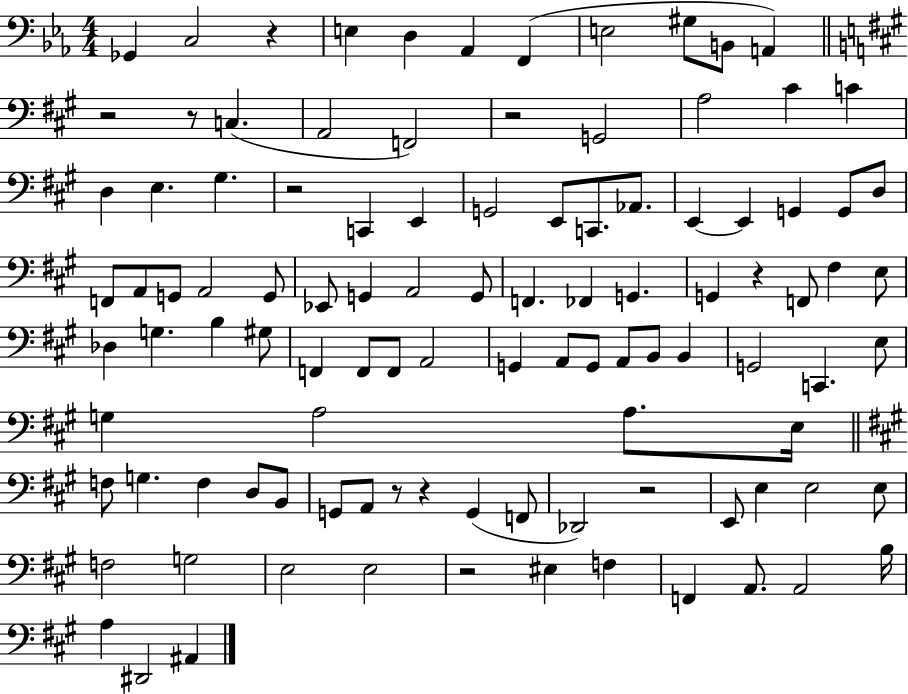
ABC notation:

X:1
T:
M:4/4
L:1/8
K:Eb clef=bass
_G,,2 C,4 z2 | =E,2 D,2 A,,2 (F,,2 | =E,4 ^G, =B,, =A,,2) ||
K:A clef=bass
z4 z (=C,3 | A,,4 =F,,4) | z4 =G,,4 | A,4 C2 =C2 |
D,2 E,3 G,3 | z4 =C,,2 E,,2 | =G,,4 E,, =C,,3/2 _A,,3/2 | E,,2- E,,2 =G,,2 =G,, D, |
=F,, A,, =G,, A,,4 =G,, | _E,, =G,,2 A,,4 =G,, | =F,,3 _F,,2 =G,,3 | =G,,2 z2 =F,, ^F,2 E, |
_D,2 =G,3 B,2 ^G, | =F,,2 =F,, =F,, A,,4 | =G,,2 A,, =G,, A,, B,, B,,2 | =G,,4 =C,,3 E, |
=G,2 A,4 A,3/2 E,/2 ||
K:A clef=bass
=F, =G,3 =F,2 D, B,, | =G,, A,, z z2 (=G,,2 =F,, | _D,,4) z4 | E,, E,2 E,4 E, |
=F,4 =G,4 | E,4 E,4 | z4 ^E,2 =F,2 | =F,,2 A,,3/2 A,,4 B,/2 |
A,2 ^D,,4 ^A,,2 |]